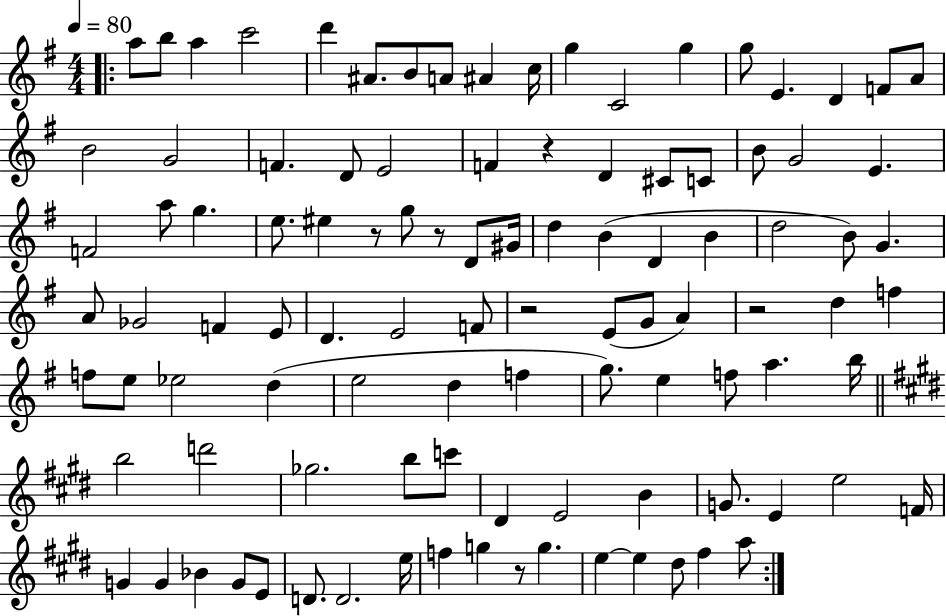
A5/e B5/e A5/q C6/h D6/q A#4/e. B4/e A4/e A#4/q C5/s G5/q C4/h G5/q G5/e E4/q. D4/q F4/e A4/e B4/h G4/h F4/q. D4/e E4/h F4/q R/q D4/q C#4/e C4/e B4/e G4/h E4/q. F4/h A5/e G5/q. E5/e. E#5/q R/e G5/e R/e D4/e G#4/s D5/q B4/q D4/q B4/q D5/h B4/e G4/q. A4/e Gb4/h F4/q E4/e D4/q. E4/h F4/e R/h E4/e G4/e A4/q R/h D5/q F5/q F5/e E5/e Eb5/h D5/q E5/h D5/q F5/q G5/e. E5/q F5/e A5/q. B5/s B5/h D6/h Gb5/h. B5/e C6/e D#4/q E4/h B4/q G4/e. E4/q E5/h F4/s G4/q G4/q Bb4/q G4/e E4/e D4/e. D4/h. E5/s F5/q G5/q R/e G5/q. E5/q E5/q D#5/e F#5/q A5/e